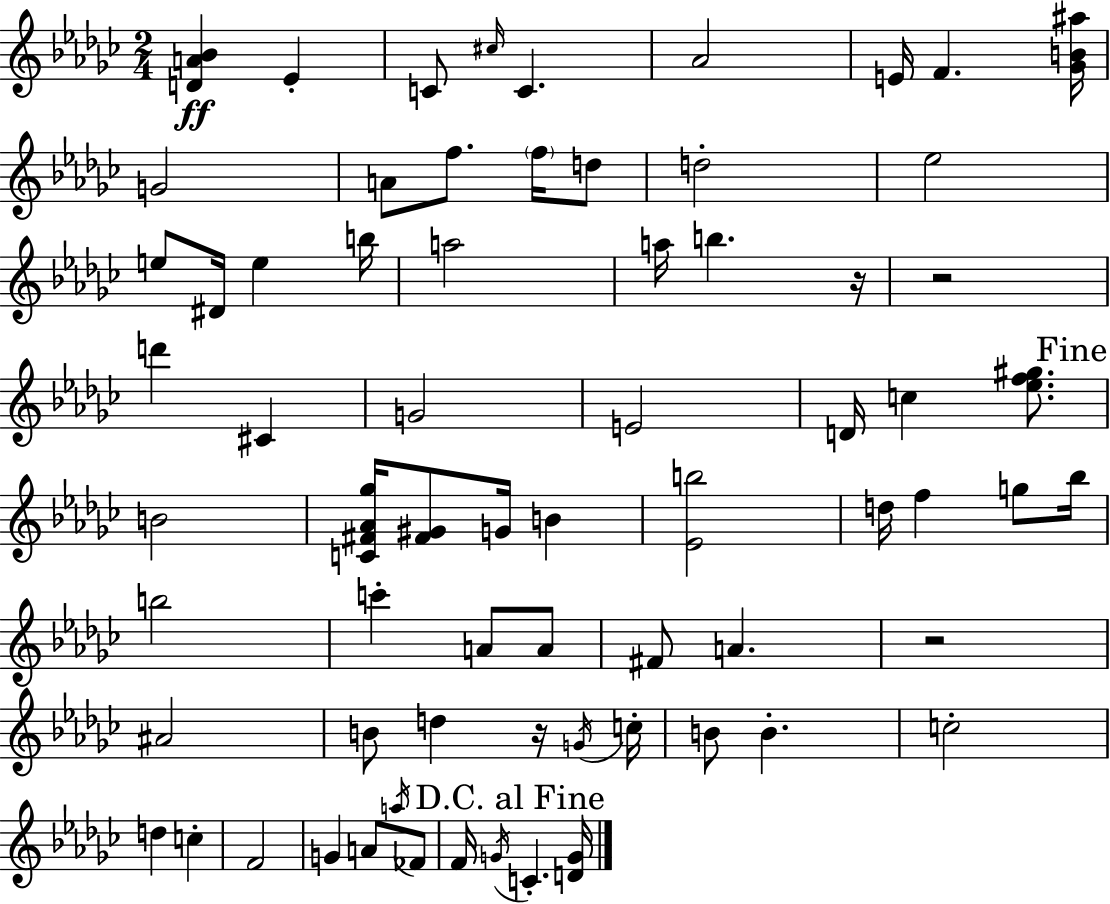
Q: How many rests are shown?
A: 4